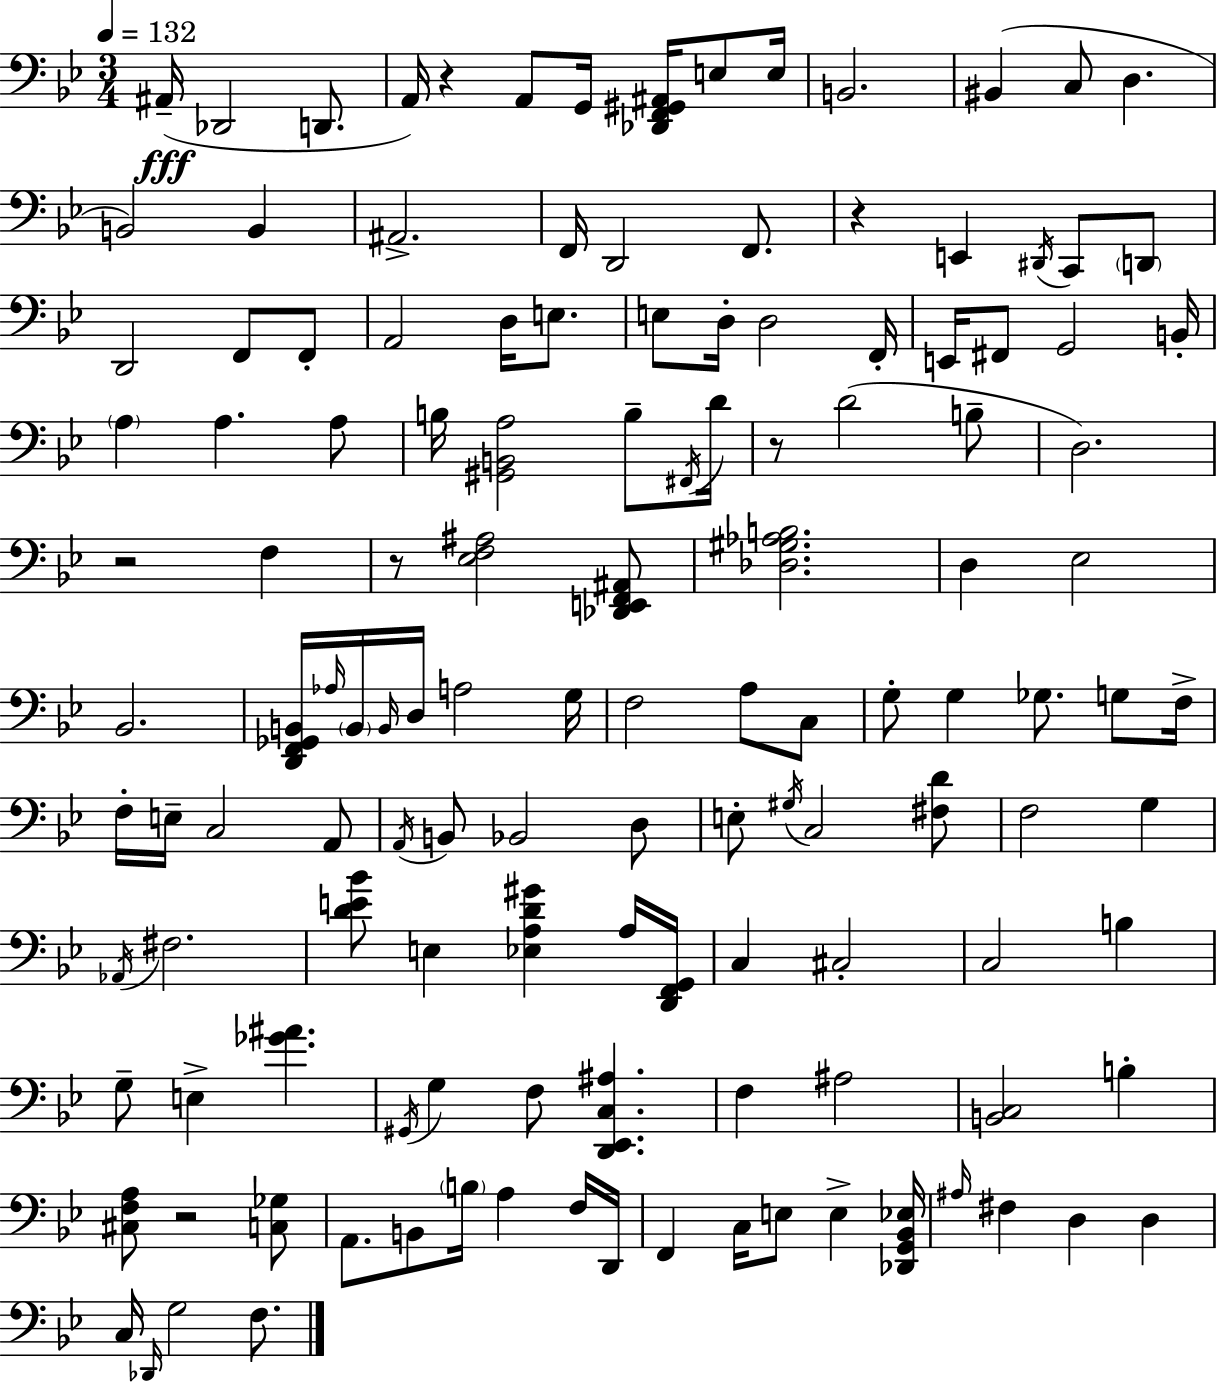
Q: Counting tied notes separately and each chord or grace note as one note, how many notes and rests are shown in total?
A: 133